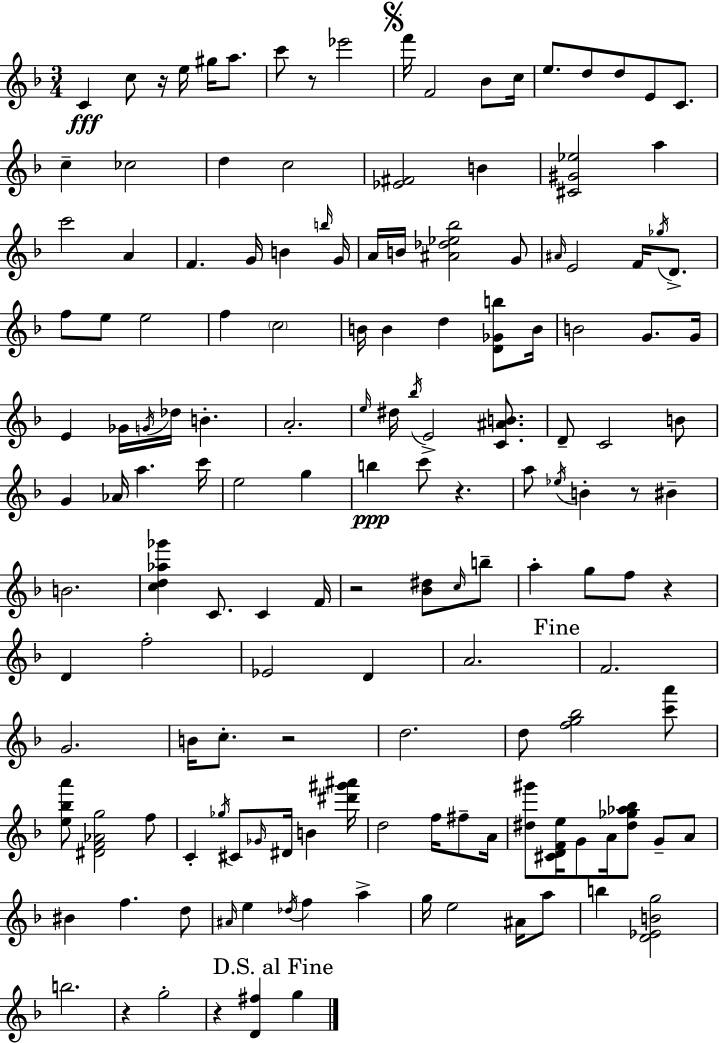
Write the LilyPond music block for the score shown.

{
  \clef treble
  \numericTimeSignature
  \time 3/4
  \key f \major
  c'4\fff c''8 r16 e''16 gis''16 a''8. | c'''8 r8 ees'''2 | \mark \markup { \musicglyph "scripts.segno" } f'''16 f'2 bes'8 c''16 | e''8. d''8 d''8 e'8 c'8. | \break c''4-- ces''2 | d''4 c''2 | <ees' fis'>2 b'4 | <cis' gis' ees''>2 a''4 | \break c'''2 a'4 | f'4. g'16 b'4 \grace { b''16 } g'16 | a'16 b'16 <ais' des'' ees'' bes''>2 g'8 | \grace { ais'16 } e'2 f'16 \acciaccatura { ges''16 } d'8.-> | \break f''8 e''8 e''2 | f''4 \parenthesize c''2 | b'16 b'4 d''4 <d' ges' b''>8 b'16 | b'2 g'8. g'16 | \break e'4 ges'16 \acciaccatura { g'16 } des''16 b'4.-. | a'2.-. | \grace { e''16 } dis''16 \acciaccatura { bes''16 } e'2-> <c' ais' b'>8. | d'8-- c'2 b'8 | \break g'4 aes'16 a''4. c'''16 | e''2 g''4 | b''4\ppp c'''8 r4. | a''8 \acciaccatura { ees''16 } b'4-. r8 bis'4-- | \break b'2. | <c'' d'' aes'' ges'''>4 c'8. c'4 f'16 | r2 <bes' dis''>8 \grace { c''16 } b''8-- | a''4-. g''8 f''8 r4 | \break d'4 f''2-. | ees'2 d'4 | a'2. | \once \override Score.RehearsalMark.break-visibility = #begin-of-line-invisible \once \override Score.RehearsalMark.self-alignment-X = #RIGHT \mark "Fine" f'2. | \break g'2. | b'16 c''8.-. r2 | d''2. | d''8 <f'' g'' bes''>2 <c''' a'''>8 | \break <e'' bes'' a'''>8 <dis' f' aes' g''>2 f''8 | c'4-. \acciaccatura { ges''16 } cis'8 \grace { ges'16 } dis'16 b'4 <dis''' gis''' ais'''>16 | d''2 f''16 fis''8-- a'16 | <dis'' gis'''>8 <cis' d' f' e''>16 g'8 a'16 <dis'' ges'' aes'' bes''>8 g'8-- a'8 | \break bis'4 f''4. d''8 | \grace { ais'16 } e''4 \acciaccatura { des''16 } f''4 a''4-> | g''16 e''2 ais'16 a''8 | b''4 <d' ees' b' g''>2 | \break b''2. | r4 g''2-. | r4 <d' fis''>4 g''4 | \once \override Score.RehearsalMark.break-visibility = #begin-of-line-invisible \once \override Score.RehearsalMark.self-alignment-X = #RIGHT \mark "D.S. al Fine" \bar "|."
}